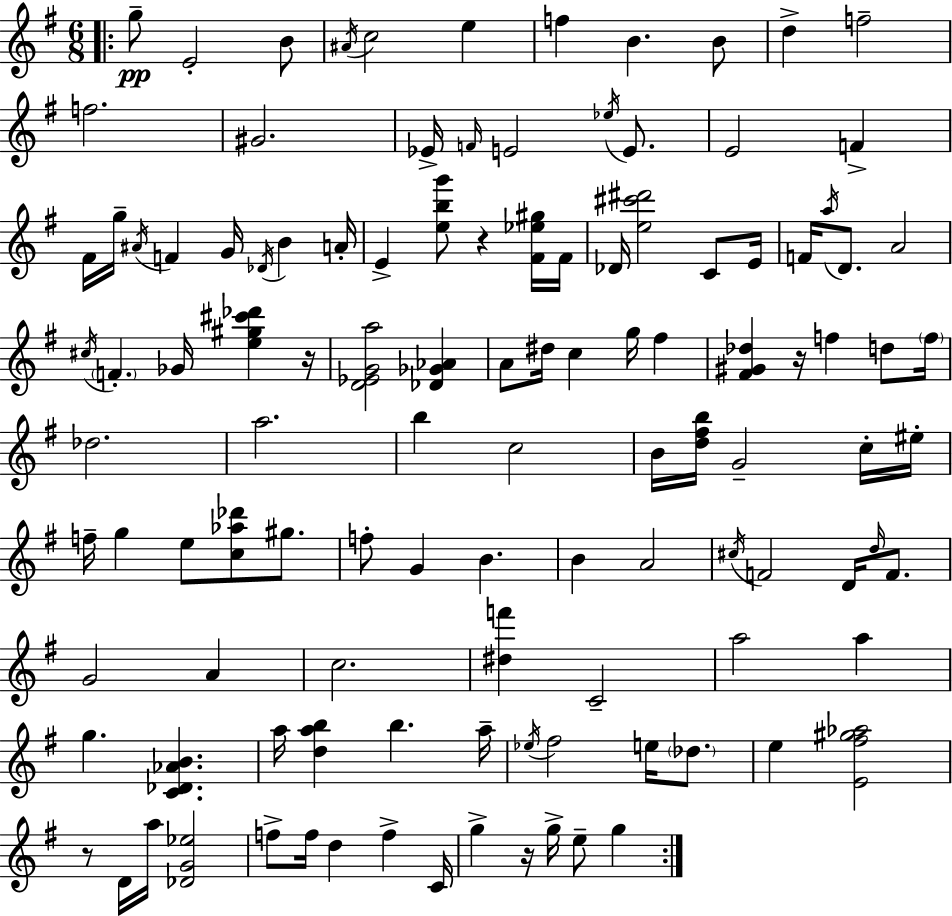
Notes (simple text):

G5/e E4/h B4/e {A#4/s} C5/h E5/q F5/q B4/q. B4/e D5/q F5/h F5/h. G#4/h. Eb4/s {F4/s} E4/h {Eb5/s} E4/e. E4/h F4/q F#4/s G5/s {A#4/s} F4/q G4/s {Db4/s} B4/q A4/s E4/q [E5,B5,G6]/e R/q [F#4,Eb5,G#5]/s F#4/s Db4/s [E5,C#6,D#6]/h C4/e E4/s F4/s {A5/s} D4/e. A4/h {C#5/s} F4/q. Gb4/s [E5,G#5,C#6,Db6]/q R/s [D4,Eb4,G4,A5]/h [Db4,Gb4,Ab4]/q A4/e D#5/s C5/q G5/s F#5/q [F#4,G#4,Db5]/q R/s F5/q D5/e F5/s Db5/h. A5/h. B5/q C5/h B4/s [D5,F#5,B5]/s G4/h C5/s E#5/s F5/s G5/q E5/e [C5,Ab5,Db6]/e G#5/e. F5/e G4/q B4/q. B4/q A4/h {C#5/s} F4/h D4/s {D5/s} F4/e. G4/h A4/q C5/h. [D#5,F6]/q C4/h A5/h A5/q G5/q. [C4,Db4,Ab4,B4]/q. A5/s [D5,A5,B5]/q B5/q. A5/s {Eb5/s} F#5/h E5/s Db5/e. E5/q [E4,F#5,G#5,Ab5]/h R/e D4/s A5/s [Db4,G4,Eb5]/h F5/e F5/s D5/q F5/q C4/s G5/q R/s G5/s E5/e G5/q